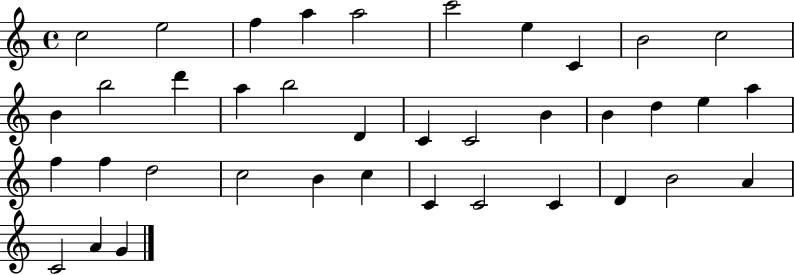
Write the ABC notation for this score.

X:1
T:
M:C
L:1/8
K:C
c4 e4 | f2 a2 a4 | c'4 e2 C2 | B4 c4 |
B2 b4 d'2 | a2 b4 D2 | C2 C4 B2 | B2 d2 e2 a2 |
f2 f2 d4 | c4 B2 c2 | C2 C4 C2 | D2 B4 A2 |
C4 A2 G2 |]